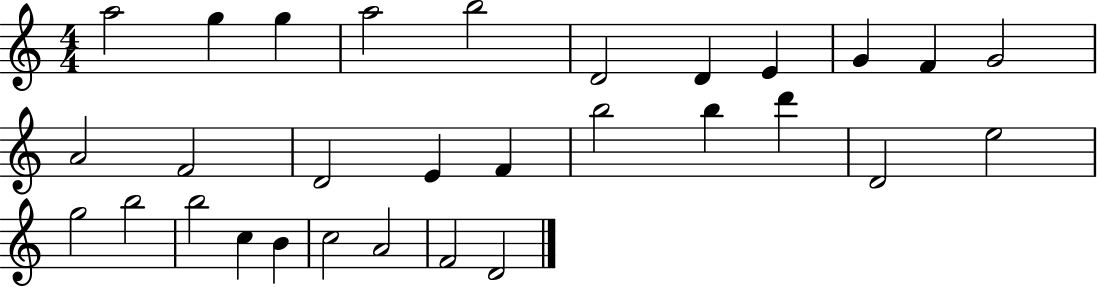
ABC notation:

X:1
T:
M:4/4
L:1/8
K:C
a4 g2 g2 | a4 b4 | D4 D2 E2 | G2 F2 G4 |
A4 F4 | D4 E2 F2 | b4 b2 d'2 | D4 e4 |
g4 b4 | b4 c2 B2 | c4 A4 | F4 D4 |]